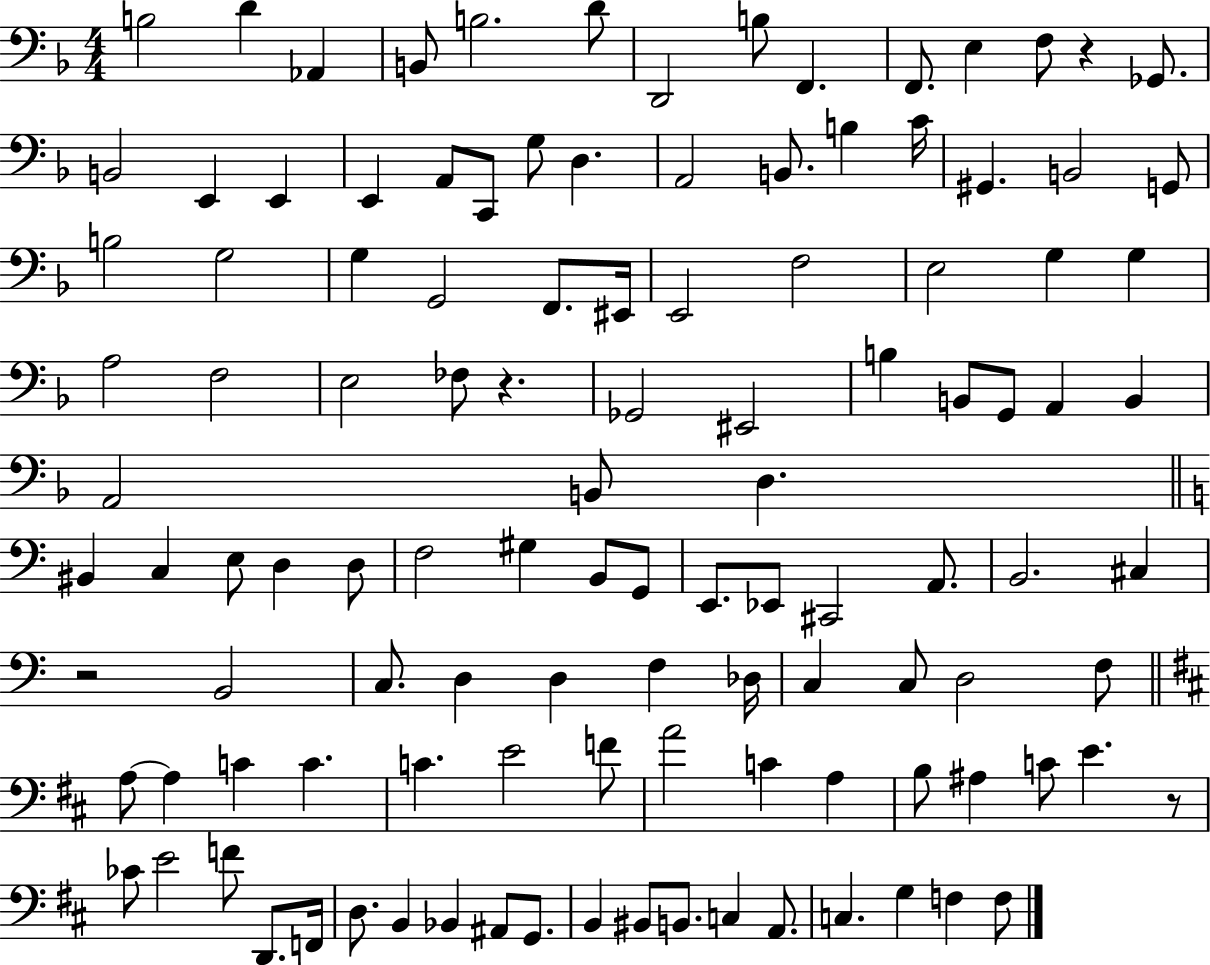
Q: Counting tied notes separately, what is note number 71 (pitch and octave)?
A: D3